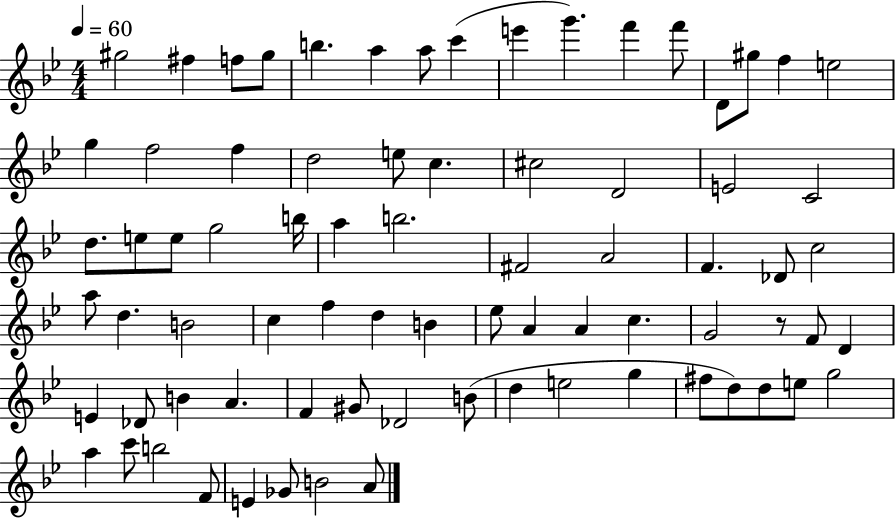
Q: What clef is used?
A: treble